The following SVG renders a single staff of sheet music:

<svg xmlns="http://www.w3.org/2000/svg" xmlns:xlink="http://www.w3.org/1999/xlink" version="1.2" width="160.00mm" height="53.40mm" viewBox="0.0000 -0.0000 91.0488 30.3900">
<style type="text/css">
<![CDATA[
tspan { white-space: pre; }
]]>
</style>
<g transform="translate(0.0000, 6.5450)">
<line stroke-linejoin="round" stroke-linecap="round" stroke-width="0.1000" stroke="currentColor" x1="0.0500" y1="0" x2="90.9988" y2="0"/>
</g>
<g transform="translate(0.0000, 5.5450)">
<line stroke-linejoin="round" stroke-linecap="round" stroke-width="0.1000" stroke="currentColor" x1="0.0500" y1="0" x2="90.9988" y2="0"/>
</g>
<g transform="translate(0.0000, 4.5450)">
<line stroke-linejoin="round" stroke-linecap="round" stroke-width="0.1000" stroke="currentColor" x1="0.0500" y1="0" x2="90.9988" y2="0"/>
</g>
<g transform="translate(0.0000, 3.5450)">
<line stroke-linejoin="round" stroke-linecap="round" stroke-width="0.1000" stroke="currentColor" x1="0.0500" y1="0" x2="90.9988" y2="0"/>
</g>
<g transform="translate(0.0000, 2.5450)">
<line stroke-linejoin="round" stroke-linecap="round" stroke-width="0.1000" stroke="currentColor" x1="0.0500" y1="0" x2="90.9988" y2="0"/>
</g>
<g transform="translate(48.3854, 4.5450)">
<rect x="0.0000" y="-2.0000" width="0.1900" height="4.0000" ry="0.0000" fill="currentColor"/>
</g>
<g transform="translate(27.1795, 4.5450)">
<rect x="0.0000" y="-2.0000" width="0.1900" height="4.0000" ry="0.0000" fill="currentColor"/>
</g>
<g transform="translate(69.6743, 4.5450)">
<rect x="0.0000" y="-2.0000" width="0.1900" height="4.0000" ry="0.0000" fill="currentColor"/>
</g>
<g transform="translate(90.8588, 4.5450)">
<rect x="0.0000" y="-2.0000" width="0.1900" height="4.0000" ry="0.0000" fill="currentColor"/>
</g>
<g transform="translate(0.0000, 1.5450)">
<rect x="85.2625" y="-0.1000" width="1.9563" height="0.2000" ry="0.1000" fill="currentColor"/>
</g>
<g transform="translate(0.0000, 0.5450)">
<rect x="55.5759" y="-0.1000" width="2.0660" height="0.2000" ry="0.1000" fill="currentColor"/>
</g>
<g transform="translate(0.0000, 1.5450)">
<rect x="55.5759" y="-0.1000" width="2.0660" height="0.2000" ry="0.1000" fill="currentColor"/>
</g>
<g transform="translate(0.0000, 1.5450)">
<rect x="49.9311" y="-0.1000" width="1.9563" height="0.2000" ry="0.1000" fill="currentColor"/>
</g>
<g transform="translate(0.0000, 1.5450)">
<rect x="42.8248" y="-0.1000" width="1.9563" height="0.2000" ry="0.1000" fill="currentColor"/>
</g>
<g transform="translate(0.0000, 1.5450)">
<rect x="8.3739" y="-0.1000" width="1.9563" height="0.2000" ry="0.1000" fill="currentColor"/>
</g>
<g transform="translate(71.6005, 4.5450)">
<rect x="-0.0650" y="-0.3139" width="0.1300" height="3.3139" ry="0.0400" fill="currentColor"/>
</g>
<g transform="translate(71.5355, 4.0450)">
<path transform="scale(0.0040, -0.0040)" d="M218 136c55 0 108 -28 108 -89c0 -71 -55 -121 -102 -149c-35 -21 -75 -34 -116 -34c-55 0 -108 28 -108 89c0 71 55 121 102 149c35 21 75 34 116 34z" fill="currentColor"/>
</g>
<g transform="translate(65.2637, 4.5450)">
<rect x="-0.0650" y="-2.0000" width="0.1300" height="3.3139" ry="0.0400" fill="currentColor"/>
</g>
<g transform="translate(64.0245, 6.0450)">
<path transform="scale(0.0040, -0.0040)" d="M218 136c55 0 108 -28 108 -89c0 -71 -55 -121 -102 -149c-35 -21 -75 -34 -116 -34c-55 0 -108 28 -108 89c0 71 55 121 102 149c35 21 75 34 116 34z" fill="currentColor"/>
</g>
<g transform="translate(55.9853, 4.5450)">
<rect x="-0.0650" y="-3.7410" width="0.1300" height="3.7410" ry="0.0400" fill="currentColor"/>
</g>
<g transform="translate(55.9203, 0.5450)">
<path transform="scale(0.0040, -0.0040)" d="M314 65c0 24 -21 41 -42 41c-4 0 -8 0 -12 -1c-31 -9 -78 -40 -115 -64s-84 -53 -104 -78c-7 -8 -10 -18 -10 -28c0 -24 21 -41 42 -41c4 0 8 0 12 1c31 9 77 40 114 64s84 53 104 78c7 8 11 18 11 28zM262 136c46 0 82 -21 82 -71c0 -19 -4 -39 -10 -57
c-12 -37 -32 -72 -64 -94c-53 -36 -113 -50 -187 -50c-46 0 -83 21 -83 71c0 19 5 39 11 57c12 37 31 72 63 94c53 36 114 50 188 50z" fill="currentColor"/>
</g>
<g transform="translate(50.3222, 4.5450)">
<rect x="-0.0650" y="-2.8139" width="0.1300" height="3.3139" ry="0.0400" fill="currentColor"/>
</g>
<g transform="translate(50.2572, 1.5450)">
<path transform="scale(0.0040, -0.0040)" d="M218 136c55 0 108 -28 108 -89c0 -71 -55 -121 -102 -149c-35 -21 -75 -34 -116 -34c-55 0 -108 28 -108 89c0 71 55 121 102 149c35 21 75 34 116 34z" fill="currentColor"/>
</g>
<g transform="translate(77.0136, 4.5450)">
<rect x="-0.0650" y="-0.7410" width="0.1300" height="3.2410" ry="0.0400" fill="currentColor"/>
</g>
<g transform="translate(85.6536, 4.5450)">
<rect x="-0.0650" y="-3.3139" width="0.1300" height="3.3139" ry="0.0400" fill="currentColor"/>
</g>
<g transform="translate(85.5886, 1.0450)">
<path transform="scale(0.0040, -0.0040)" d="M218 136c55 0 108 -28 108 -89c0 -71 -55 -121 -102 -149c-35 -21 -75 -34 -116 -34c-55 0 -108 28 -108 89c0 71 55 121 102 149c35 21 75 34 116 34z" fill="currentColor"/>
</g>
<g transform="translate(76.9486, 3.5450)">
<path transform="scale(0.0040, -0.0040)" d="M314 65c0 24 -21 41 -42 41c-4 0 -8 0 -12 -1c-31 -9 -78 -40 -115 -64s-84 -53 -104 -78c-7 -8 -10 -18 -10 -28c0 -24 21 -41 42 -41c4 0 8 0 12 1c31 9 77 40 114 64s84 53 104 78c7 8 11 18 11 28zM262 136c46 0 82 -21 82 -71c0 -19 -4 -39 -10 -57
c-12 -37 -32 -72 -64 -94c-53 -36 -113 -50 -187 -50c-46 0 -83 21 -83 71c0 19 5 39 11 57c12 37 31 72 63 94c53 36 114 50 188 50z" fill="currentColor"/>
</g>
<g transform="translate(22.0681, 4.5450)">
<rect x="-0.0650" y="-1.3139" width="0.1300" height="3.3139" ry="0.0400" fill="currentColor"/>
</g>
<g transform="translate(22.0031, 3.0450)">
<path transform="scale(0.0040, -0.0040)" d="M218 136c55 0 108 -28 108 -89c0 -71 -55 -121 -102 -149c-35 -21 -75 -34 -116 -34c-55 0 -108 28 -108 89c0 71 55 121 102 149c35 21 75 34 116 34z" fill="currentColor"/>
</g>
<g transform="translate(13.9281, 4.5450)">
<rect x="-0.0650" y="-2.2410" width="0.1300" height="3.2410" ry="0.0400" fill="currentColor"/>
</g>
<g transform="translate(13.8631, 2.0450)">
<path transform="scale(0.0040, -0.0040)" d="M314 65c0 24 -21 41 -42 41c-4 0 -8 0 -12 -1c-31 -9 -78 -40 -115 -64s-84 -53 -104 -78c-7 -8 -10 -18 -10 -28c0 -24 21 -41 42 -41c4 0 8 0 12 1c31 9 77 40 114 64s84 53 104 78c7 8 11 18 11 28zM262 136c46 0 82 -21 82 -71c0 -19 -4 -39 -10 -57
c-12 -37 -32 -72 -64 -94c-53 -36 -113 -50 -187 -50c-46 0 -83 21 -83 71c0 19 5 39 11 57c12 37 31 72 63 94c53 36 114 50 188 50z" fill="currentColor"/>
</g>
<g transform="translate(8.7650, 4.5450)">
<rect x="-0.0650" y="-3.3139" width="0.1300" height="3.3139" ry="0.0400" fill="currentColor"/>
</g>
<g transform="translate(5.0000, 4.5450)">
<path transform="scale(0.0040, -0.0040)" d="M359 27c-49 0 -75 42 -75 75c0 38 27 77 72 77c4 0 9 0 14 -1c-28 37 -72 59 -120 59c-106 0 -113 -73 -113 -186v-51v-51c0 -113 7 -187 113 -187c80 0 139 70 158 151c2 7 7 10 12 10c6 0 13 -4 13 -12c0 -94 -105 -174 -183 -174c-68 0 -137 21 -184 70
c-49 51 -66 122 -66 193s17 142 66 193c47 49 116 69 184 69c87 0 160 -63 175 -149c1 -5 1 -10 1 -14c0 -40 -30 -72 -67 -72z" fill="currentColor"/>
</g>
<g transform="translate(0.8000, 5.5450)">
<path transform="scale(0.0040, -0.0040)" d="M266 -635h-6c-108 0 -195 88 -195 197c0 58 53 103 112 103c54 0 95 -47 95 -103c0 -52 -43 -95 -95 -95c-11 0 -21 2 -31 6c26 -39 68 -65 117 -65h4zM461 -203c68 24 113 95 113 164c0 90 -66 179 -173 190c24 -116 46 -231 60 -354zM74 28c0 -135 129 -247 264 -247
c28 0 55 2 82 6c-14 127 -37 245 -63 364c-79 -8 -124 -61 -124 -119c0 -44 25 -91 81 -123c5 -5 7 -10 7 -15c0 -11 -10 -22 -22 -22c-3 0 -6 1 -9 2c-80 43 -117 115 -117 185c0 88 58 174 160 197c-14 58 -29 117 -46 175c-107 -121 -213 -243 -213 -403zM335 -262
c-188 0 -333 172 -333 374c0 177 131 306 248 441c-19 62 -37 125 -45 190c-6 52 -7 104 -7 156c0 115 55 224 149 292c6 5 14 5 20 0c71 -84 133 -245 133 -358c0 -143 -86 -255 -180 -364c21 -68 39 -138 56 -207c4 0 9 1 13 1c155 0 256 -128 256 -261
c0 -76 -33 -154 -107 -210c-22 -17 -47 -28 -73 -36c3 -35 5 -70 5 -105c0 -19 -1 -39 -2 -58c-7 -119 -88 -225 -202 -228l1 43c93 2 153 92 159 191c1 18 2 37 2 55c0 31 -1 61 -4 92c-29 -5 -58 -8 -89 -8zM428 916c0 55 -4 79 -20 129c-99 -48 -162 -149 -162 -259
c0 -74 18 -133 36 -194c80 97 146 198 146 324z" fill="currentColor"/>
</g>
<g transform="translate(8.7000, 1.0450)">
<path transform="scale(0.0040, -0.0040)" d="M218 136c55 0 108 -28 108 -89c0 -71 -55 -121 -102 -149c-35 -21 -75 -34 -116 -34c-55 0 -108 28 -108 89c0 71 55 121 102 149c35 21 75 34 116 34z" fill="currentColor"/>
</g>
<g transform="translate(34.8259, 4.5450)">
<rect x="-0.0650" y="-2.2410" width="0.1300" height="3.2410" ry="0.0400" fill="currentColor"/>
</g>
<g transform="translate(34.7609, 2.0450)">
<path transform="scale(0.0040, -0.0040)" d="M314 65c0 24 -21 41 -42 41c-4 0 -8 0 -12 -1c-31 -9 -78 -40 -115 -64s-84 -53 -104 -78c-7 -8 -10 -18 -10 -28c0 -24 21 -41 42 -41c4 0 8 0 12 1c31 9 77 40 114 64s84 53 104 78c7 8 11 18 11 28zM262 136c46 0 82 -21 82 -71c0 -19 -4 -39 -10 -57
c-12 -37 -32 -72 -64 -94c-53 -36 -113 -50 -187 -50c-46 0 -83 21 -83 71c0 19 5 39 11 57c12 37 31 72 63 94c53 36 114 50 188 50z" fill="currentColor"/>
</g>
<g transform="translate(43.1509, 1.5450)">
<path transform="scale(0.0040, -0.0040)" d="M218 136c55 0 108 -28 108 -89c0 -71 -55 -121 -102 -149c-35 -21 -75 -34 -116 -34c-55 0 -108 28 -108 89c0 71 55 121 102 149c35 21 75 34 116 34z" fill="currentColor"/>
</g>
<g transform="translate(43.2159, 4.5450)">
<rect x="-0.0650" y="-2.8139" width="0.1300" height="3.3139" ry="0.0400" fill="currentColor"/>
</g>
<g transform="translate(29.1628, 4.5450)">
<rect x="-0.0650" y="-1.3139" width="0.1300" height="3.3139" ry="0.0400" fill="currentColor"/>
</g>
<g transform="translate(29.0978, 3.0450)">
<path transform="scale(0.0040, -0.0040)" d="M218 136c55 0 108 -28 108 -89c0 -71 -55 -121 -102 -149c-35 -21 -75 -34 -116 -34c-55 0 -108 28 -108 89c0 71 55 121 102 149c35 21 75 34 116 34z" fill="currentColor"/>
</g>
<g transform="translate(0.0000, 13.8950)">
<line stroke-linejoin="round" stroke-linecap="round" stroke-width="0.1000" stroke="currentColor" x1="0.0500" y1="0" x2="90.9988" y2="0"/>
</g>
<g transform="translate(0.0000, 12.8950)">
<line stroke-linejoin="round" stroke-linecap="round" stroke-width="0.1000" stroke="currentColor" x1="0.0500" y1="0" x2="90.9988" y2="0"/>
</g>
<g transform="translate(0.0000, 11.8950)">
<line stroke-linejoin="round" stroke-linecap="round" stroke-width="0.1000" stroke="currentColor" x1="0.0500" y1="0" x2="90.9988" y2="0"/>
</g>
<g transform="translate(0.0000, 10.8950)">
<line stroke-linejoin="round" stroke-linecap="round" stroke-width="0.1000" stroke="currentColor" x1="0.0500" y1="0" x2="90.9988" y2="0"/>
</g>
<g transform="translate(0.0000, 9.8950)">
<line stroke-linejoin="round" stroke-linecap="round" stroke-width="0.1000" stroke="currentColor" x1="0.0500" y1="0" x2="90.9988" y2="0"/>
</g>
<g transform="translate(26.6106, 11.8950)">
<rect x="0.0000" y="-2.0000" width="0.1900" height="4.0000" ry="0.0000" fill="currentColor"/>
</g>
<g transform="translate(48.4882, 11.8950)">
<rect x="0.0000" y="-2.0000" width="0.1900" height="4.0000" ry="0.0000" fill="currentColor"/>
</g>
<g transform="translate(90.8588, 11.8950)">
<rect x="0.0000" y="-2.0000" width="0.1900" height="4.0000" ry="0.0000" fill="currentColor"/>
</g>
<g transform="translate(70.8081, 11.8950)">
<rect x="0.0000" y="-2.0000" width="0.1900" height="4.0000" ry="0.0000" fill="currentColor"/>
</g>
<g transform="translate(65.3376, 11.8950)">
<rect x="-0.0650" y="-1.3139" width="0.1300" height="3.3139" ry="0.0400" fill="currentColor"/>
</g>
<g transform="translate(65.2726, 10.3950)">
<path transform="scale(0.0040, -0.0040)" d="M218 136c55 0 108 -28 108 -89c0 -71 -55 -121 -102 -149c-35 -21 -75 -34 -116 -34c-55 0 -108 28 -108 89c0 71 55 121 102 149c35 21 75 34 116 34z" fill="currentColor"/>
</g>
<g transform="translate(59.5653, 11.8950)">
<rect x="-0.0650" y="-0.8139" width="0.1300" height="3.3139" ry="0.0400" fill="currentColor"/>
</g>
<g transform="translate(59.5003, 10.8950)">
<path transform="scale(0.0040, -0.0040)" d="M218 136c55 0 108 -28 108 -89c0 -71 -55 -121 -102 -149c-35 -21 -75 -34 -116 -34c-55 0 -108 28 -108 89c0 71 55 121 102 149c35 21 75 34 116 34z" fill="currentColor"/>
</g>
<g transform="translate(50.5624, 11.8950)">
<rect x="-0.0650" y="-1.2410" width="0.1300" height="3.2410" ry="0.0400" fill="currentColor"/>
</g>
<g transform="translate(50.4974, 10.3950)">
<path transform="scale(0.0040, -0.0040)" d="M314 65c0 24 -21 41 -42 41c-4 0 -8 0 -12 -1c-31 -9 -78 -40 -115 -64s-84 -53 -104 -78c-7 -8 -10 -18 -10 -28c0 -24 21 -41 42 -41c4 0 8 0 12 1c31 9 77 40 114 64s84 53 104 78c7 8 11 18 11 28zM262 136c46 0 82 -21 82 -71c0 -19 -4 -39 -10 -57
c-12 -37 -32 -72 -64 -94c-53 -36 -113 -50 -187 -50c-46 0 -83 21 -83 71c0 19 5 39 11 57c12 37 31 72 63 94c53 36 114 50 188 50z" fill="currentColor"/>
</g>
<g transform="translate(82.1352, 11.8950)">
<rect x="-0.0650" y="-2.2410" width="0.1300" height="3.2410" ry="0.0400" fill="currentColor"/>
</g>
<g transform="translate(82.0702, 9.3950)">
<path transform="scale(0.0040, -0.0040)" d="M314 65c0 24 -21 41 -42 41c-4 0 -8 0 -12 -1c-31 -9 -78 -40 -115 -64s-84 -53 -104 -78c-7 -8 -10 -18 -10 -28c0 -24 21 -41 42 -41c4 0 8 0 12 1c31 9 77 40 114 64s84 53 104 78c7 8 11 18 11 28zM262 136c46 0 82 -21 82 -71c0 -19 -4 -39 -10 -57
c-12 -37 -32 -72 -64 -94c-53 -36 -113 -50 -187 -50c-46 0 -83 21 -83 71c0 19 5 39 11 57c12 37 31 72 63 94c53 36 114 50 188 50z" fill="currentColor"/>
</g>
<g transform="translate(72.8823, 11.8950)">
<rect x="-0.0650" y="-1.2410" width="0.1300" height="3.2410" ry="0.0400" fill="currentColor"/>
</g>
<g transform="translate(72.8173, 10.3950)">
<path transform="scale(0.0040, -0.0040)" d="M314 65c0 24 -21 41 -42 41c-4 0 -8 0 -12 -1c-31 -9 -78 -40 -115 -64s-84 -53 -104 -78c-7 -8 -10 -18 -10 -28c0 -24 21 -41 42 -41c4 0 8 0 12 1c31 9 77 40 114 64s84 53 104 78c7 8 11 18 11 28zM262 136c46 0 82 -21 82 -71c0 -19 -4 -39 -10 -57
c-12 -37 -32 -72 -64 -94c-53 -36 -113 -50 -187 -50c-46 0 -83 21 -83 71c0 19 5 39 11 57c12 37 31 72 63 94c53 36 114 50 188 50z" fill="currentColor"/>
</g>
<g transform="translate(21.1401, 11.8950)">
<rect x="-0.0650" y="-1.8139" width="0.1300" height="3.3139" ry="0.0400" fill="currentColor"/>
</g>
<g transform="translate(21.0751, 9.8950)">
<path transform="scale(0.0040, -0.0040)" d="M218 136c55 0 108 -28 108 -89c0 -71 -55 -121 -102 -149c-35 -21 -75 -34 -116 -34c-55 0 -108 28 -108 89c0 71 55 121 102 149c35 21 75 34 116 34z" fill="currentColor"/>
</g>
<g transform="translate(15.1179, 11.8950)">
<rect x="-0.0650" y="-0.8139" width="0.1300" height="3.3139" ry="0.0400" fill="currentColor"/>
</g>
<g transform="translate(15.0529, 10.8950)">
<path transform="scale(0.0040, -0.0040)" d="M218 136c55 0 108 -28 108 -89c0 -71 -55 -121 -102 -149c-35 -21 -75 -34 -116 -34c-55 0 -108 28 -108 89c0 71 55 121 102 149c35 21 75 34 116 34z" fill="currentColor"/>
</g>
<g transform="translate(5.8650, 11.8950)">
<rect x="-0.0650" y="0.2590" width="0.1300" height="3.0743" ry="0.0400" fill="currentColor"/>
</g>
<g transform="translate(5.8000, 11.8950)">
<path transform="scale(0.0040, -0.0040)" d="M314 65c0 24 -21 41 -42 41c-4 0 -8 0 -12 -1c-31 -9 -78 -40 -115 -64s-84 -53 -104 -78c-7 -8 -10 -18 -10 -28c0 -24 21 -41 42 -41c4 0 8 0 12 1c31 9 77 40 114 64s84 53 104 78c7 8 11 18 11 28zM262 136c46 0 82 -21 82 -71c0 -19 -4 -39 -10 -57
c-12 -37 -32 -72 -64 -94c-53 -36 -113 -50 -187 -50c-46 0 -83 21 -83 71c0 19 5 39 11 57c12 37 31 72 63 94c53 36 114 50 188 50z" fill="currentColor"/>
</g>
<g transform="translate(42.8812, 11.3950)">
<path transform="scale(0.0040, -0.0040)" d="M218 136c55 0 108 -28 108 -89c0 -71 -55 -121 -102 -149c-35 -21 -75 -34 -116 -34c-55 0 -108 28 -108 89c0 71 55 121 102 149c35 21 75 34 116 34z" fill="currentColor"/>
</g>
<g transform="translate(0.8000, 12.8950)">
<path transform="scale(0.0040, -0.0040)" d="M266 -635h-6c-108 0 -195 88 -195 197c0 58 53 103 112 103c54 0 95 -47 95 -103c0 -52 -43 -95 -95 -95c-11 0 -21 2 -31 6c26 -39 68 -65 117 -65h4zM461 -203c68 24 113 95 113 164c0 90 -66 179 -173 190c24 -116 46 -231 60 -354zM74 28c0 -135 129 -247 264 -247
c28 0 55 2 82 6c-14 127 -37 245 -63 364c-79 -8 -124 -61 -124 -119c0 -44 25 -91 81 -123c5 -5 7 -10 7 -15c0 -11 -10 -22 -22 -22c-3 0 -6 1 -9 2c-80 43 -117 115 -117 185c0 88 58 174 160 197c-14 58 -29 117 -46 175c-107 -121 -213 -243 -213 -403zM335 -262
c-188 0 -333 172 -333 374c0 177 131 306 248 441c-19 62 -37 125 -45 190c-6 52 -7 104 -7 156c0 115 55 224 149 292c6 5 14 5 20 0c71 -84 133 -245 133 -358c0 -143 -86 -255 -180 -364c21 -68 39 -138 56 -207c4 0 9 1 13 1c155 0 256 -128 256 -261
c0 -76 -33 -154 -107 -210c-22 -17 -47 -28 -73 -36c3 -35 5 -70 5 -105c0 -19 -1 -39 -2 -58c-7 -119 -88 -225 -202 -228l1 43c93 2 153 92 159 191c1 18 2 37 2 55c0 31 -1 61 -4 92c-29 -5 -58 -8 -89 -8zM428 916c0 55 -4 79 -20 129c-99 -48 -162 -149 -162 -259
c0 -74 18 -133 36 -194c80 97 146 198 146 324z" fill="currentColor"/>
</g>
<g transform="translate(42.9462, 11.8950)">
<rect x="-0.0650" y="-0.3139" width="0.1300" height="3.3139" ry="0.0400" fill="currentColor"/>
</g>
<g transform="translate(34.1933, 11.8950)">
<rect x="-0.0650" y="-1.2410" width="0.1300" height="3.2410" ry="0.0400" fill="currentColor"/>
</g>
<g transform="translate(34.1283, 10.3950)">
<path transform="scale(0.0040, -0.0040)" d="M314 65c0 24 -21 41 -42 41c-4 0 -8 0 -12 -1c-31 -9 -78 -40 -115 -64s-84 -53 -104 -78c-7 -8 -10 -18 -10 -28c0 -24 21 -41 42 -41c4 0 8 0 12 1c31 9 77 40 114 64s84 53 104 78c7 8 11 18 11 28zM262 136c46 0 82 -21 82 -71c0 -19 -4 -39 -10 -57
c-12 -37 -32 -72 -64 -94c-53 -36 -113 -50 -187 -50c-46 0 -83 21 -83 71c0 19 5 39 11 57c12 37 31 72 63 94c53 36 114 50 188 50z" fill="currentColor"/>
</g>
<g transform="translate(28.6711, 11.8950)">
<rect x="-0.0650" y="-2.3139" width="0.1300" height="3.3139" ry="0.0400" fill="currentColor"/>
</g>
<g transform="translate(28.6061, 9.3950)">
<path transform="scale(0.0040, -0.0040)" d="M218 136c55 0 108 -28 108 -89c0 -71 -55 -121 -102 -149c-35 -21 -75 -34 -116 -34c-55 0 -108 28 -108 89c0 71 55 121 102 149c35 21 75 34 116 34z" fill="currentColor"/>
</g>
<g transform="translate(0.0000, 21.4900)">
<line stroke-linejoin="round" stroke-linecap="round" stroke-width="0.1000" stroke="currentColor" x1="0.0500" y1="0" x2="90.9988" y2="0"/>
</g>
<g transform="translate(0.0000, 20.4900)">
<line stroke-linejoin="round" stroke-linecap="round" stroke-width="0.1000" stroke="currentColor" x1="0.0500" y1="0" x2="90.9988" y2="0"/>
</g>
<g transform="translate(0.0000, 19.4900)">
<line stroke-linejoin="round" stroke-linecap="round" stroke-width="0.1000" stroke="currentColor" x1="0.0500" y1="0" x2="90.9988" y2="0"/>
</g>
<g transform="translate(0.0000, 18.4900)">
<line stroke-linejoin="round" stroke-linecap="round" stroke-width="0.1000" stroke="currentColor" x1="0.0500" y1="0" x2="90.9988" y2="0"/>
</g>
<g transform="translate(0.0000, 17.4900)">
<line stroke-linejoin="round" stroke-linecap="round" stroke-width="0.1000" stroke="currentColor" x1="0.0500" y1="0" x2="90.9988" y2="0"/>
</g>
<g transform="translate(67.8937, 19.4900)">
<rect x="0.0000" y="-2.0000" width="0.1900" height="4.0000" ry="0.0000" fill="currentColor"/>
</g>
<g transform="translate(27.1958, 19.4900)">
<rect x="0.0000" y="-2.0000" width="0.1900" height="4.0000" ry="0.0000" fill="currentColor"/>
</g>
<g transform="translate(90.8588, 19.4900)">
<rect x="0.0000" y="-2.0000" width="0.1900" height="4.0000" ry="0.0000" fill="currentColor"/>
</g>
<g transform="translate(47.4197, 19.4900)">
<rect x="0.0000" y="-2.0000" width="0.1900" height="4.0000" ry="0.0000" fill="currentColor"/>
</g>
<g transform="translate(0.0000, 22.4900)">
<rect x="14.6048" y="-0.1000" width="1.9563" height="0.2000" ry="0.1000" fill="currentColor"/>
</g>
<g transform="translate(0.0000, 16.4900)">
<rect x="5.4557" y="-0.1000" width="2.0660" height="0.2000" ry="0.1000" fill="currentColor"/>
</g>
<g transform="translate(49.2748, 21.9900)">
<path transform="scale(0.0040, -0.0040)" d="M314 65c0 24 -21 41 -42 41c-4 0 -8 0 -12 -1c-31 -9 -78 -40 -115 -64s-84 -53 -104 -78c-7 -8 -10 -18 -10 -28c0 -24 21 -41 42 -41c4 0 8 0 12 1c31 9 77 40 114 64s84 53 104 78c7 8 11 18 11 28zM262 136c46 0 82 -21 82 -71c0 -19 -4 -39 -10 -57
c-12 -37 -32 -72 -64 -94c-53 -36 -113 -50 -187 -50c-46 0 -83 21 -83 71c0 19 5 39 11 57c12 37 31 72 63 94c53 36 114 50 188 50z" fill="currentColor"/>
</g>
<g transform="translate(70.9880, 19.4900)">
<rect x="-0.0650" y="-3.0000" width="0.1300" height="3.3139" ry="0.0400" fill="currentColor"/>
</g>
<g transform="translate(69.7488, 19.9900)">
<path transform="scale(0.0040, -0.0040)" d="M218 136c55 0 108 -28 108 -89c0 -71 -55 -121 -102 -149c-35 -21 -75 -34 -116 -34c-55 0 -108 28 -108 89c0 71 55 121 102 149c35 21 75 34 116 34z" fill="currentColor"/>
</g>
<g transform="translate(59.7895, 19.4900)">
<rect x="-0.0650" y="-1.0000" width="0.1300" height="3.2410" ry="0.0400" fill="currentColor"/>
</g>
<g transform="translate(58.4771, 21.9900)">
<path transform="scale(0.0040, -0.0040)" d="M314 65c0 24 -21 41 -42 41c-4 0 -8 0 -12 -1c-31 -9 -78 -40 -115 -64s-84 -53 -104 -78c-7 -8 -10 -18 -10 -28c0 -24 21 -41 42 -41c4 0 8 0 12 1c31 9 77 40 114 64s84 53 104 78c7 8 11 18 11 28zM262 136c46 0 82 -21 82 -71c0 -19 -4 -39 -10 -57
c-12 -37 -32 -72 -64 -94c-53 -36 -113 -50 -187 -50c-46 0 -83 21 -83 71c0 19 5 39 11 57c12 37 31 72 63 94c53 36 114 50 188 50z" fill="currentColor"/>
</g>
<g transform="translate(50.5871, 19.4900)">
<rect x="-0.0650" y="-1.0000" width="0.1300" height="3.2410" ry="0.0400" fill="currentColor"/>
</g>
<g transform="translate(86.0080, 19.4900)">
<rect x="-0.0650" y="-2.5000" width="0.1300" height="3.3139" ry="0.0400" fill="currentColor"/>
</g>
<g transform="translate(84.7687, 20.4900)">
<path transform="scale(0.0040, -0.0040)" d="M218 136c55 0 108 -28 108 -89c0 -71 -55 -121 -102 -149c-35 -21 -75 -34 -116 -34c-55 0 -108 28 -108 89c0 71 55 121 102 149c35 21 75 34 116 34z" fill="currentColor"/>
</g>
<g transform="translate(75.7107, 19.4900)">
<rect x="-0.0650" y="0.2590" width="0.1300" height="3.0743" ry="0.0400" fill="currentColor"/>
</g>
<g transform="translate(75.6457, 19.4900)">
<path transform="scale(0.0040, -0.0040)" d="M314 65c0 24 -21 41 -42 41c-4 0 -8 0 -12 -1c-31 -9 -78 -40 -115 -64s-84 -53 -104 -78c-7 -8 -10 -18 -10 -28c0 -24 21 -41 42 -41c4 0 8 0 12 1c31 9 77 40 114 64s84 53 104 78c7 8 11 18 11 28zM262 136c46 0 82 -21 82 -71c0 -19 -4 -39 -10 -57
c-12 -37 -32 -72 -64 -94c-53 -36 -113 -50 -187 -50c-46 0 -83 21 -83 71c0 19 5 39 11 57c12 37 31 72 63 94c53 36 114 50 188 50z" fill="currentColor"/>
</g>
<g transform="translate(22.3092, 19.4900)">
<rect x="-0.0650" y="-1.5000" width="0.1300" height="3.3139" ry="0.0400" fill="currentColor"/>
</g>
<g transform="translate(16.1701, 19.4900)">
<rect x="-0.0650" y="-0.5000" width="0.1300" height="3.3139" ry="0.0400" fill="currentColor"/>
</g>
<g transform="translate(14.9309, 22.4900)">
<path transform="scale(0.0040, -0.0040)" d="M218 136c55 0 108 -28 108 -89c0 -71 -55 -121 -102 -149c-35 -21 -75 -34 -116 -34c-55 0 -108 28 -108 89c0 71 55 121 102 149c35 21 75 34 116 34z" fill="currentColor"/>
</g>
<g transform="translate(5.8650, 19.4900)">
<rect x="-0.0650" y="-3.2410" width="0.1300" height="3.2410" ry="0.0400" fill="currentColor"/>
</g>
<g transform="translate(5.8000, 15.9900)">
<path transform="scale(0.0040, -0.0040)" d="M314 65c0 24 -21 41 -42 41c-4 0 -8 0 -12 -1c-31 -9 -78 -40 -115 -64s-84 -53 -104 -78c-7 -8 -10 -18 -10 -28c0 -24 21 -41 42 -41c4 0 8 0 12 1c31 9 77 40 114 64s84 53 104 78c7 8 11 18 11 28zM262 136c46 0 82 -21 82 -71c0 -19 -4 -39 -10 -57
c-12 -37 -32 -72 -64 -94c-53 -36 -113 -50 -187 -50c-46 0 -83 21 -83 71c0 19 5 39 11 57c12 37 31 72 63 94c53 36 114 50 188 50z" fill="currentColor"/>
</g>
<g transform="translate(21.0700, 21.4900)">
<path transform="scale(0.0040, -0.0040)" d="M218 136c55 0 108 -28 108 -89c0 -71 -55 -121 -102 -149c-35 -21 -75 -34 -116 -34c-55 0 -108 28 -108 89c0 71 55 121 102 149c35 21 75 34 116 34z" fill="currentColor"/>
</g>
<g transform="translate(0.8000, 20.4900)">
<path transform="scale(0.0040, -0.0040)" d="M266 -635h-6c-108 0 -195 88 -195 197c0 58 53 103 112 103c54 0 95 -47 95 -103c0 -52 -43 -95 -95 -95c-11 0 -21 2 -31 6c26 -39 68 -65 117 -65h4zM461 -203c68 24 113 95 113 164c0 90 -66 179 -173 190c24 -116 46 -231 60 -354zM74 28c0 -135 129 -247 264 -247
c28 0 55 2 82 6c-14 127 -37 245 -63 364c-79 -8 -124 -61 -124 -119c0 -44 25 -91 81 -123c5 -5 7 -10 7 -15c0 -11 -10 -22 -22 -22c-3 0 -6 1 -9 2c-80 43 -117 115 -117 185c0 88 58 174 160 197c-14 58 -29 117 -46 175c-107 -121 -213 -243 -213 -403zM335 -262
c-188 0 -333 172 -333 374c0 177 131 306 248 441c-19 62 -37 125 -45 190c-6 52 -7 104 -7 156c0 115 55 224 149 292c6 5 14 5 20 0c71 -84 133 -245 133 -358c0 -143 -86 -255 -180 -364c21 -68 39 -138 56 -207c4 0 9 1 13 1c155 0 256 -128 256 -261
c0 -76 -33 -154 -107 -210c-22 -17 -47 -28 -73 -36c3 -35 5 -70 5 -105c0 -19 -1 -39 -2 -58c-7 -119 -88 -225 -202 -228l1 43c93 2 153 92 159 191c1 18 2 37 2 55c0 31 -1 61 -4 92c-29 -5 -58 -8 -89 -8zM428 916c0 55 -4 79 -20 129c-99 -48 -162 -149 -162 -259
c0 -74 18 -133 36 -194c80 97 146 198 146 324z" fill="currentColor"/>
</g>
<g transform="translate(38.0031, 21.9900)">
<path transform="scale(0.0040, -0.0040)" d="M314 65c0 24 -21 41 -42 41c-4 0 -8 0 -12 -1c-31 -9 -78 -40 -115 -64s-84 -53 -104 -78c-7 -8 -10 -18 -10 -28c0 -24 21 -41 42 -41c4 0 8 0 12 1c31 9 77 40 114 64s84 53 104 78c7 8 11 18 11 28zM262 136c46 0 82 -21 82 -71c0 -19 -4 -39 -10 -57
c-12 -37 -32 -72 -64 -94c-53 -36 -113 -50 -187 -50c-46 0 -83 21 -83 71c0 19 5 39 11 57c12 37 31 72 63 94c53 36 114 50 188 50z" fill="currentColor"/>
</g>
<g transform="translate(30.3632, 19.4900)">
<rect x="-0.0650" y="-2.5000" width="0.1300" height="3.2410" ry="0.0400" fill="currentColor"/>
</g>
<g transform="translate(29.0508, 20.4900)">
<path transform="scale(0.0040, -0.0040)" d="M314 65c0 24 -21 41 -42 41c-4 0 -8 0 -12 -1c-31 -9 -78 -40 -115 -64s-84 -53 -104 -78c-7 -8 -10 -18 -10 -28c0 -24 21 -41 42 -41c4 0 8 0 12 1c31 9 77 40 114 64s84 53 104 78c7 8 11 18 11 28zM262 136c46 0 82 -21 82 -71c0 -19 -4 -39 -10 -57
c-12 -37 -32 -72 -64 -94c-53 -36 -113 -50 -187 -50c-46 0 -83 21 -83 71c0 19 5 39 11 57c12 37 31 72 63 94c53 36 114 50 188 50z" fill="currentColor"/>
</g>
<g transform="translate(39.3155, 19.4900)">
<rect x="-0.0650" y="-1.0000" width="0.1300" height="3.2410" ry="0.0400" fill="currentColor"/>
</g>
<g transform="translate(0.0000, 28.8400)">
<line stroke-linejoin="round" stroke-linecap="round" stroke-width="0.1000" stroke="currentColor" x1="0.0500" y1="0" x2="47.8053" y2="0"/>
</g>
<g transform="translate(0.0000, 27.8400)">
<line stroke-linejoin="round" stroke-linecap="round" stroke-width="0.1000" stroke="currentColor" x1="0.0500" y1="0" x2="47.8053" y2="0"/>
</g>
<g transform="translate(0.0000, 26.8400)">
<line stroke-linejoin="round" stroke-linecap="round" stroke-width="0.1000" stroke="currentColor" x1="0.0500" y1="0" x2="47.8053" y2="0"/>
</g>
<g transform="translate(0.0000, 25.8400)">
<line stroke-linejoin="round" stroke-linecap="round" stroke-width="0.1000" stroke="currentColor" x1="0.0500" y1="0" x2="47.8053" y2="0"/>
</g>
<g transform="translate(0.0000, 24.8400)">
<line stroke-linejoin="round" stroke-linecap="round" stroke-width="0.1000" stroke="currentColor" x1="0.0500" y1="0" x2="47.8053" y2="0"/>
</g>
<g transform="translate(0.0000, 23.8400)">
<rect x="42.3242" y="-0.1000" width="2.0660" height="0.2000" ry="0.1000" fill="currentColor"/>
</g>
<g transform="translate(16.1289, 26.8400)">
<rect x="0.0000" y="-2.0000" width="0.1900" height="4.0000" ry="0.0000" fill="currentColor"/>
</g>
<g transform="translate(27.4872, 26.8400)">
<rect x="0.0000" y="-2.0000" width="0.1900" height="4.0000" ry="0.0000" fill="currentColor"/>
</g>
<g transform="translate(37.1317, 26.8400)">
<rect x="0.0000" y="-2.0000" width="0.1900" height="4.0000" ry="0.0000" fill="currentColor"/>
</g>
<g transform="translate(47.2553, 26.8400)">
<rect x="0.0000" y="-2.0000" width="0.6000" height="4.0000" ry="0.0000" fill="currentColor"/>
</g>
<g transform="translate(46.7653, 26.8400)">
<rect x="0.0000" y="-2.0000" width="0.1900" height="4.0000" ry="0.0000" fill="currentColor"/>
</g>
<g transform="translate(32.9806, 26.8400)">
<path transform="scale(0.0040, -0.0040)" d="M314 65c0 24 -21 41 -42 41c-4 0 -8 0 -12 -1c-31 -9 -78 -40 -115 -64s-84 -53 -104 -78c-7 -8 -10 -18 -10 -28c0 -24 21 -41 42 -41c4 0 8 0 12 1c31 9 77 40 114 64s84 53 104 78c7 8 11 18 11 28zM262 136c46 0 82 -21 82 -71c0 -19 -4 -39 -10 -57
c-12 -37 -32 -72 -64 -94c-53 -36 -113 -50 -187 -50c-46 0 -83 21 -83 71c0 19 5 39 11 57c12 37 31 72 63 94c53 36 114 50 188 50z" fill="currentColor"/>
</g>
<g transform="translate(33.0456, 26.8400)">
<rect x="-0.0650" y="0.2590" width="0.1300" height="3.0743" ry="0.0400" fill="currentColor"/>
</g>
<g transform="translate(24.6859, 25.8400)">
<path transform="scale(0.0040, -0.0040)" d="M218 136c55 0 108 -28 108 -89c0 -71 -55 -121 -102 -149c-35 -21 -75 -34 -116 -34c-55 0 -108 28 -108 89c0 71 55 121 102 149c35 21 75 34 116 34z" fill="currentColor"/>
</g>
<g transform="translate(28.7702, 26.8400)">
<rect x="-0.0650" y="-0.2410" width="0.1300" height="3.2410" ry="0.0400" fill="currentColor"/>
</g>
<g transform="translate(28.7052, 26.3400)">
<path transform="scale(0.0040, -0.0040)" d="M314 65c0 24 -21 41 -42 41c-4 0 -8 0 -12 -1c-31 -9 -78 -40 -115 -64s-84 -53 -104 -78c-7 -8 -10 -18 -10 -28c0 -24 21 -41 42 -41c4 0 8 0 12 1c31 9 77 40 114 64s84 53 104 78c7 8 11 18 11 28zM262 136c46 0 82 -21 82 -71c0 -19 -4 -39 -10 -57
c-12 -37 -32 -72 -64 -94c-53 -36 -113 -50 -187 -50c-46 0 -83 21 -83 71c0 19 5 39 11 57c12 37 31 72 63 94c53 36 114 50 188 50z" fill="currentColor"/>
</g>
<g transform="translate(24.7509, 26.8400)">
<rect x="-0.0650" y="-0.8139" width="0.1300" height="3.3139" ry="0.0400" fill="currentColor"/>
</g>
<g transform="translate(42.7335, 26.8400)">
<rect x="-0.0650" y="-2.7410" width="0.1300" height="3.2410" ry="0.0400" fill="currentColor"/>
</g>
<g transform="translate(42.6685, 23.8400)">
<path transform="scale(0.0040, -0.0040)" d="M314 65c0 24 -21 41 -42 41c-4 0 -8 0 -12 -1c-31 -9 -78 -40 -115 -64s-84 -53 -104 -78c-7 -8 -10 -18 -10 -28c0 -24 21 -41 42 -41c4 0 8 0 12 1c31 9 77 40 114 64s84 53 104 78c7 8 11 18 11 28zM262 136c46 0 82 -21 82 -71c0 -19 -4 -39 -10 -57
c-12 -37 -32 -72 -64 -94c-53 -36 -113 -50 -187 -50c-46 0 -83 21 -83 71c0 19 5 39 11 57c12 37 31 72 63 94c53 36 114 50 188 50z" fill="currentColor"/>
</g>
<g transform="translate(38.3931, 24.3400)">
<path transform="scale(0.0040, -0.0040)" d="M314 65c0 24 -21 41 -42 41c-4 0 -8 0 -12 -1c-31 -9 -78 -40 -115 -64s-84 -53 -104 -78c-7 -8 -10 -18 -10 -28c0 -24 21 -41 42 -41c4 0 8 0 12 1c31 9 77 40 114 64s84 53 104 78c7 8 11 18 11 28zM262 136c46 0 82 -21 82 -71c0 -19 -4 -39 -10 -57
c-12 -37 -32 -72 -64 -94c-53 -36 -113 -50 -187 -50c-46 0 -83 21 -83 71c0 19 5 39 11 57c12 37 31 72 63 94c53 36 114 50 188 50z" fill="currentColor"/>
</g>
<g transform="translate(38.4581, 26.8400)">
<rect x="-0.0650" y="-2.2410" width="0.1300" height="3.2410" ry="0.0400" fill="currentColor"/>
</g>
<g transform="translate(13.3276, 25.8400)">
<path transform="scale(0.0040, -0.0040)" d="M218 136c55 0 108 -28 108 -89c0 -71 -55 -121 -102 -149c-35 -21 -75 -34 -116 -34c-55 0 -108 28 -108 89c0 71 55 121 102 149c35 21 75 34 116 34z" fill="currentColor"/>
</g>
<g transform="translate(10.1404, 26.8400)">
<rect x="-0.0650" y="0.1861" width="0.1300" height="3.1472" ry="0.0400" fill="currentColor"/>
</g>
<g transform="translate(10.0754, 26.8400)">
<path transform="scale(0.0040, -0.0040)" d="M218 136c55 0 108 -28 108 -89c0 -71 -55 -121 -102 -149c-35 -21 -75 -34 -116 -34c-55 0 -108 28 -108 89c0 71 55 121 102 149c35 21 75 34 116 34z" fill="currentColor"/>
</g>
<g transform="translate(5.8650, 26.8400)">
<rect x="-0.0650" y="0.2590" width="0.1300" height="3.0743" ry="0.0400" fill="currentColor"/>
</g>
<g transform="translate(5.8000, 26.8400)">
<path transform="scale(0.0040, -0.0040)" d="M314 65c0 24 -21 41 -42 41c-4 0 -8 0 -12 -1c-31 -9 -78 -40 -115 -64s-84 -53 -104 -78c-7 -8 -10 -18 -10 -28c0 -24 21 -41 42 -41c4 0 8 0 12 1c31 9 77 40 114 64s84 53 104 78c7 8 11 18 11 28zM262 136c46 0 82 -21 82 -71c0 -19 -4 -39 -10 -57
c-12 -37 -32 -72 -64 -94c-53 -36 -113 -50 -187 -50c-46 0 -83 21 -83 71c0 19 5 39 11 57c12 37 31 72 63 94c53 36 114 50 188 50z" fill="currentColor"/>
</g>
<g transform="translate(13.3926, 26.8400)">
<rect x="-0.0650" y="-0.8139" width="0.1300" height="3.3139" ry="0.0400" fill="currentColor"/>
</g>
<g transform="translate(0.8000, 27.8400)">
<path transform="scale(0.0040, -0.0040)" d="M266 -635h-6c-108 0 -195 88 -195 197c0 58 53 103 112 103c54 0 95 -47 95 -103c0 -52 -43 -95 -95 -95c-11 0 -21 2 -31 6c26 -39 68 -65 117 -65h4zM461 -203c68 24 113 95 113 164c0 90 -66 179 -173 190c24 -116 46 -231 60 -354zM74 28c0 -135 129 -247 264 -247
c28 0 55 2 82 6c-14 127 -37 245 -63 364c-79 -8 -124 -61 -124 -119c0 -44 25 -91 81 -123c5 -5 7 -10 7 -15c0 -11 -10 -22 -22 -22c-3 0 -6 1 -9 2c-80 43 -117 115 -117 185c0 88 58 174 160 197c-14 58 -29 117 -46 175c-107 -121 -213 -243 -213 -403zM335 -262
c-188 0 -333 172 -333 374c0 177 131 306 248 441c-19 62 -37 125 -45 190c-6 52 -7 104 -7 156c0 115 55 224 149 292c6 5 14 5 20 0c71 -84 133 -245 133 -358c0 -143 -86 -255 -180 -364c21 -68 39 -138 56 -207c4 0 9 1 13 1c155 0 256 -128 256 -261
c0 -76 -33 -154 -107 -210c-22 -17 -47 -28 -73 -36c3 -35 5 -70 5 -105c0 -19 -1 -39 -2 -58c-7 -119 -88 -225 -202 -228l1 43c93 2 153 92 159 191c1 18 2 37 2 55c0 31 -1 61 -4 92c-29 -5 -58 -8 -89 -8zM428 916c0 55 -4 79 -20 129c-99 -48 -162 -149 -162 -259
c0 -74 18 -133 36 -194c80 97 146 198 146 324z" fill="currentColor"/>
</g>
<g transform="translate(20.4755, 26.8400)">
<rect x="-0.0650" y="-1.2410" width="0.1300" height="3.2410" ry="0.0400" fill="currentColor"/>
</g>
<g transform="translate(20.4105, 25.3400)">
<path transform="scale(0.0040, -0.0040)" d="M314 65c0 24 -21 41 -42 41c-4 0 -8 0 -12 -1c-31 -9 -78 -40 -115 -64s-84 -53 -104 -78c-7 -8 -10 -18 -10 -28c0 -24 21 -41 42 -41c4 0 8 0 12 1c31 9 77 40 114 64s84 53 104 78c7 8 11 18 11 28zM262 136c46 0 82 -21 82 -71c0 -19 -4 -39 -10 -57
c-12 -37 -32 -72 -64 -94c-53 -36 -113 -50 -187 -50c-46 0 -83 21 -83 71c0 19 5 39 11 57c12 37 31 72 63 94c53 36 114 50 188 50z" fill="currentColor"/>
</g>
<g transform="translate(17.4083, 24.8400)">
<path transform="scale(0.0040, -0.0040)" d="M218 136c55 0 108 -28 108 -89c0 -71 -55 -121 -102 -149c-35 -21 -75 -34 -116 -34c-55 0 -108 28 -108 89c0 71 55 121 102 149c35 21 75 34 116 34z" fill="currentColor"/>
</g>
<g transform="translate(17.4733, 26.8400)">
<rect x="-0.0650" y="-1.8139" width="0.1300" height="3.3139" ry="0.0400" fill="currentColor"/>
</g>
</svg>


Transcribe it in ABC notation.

X:1
T:
M:C
L:1/8
K:C
b2 g4 e2 | e2 g4 a2 | a2 c'4 F2 | c2 d4 b2 |
B4 d2 f2 | g2 e4 c2 | e4 d2 e2 | e4 g4 |
b4 C2 E2 | G4 D4 | D4 D4 | A2 B4 G2 |
B4 B2 d2 | f2 e4 d2 | c4 B4 | g4 a4 |]